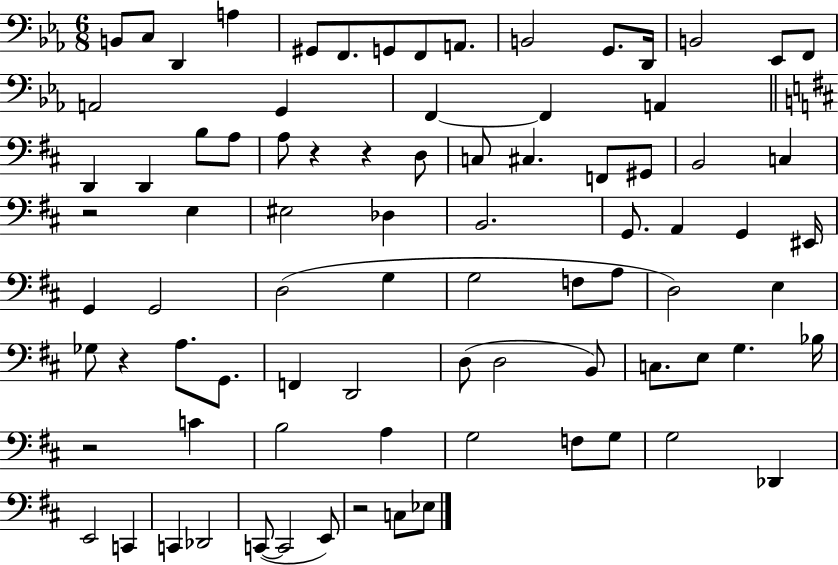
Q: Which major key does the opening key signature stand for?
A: Eb major